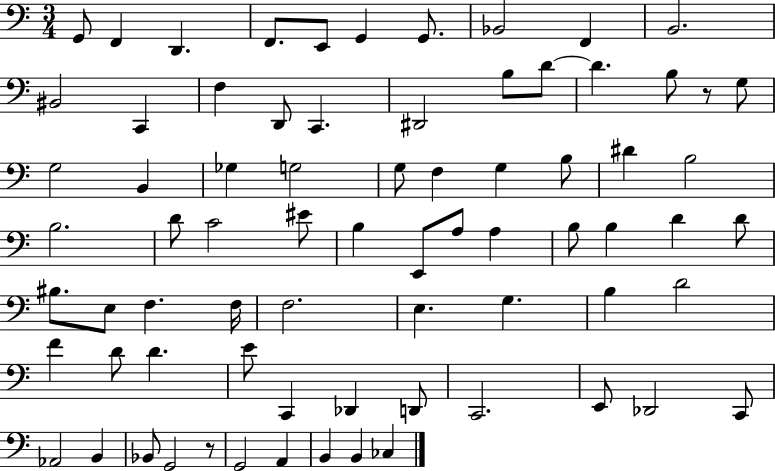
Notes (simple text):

G2/e F2/q D2/q. F2/e. E2/e G2/q G2/e. Bb2/h F2/q B2/h. B#2/h C2/q F3/q D2/e C2/q. D#2/h B3/e D4/e D4/q. B3/e R/e G3/e G3/h B2/q Gb3/q G3/h G3/e F3/q G3/q B3/e D#4/q B3/h B3/h. D4/e C4/h E#4/e B3/q E2/e A3/e A3/q B3/e B3/q D4/q D4/e B#3/e. E3/e F3/q. F3/s F3/h. E3/q. G3/q. B3/q D4/h F4/q D4/e D4/q. E4/e C2/q Db2/q D2/e C2/h. E2/e Db2/h C2/e Ab2/h B2/q Bb2/e G2/h R/e G2/h A2/q B2/q B2/q Cb3/q